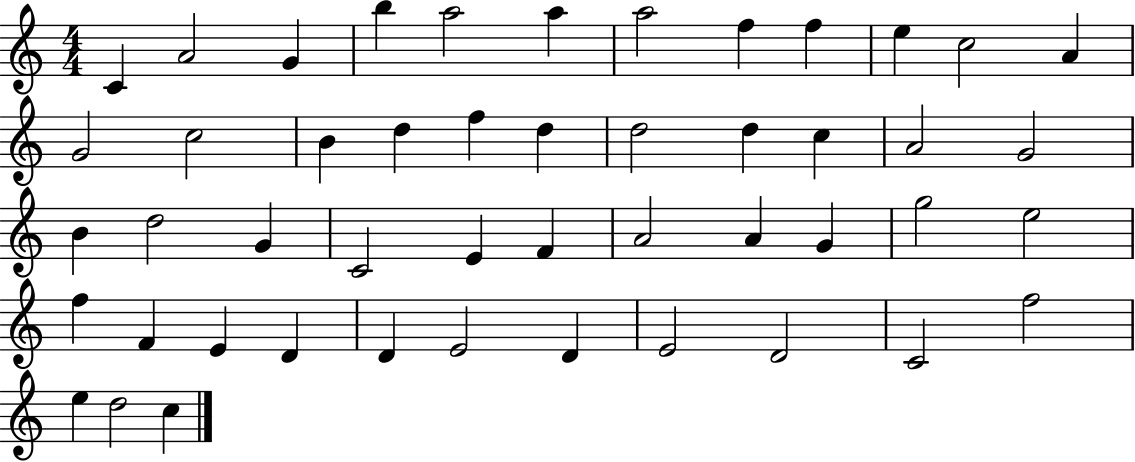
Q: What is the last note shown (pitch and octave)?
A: C5